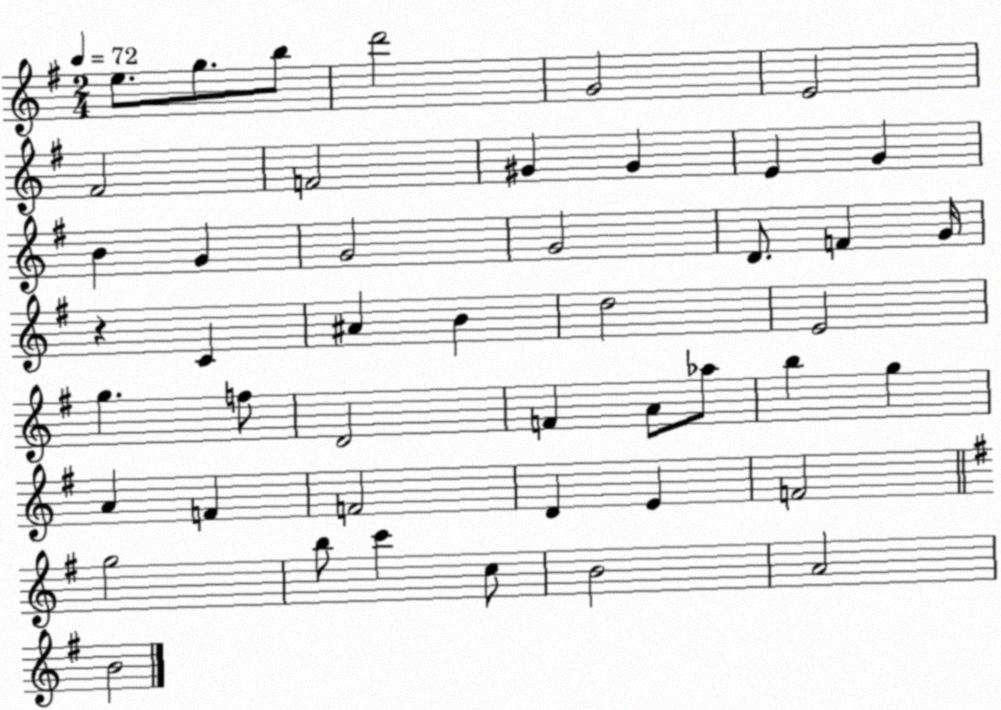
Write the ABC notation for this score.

X:1
T:
M:2/4
L:1/8
Q:1/4=72
K:G
e3/2 g3/2 b | d'4 | G4 | E4 |
F4 | =F4 | ^G2 ^G2 | E2 G2 |
B2 G2 | G4 | G4 | D3/2 =F2 G/2 |
z2 C2 | ^A2 B2 | d4 | E4 |
g3 =f | D4 | =F2 A _a | b2 g2 |
A2 =F2 | =F4 | D2 E2 | =F4 ||
K:G
g4 | b c'2 c | B4 | A4 |
B4 |]